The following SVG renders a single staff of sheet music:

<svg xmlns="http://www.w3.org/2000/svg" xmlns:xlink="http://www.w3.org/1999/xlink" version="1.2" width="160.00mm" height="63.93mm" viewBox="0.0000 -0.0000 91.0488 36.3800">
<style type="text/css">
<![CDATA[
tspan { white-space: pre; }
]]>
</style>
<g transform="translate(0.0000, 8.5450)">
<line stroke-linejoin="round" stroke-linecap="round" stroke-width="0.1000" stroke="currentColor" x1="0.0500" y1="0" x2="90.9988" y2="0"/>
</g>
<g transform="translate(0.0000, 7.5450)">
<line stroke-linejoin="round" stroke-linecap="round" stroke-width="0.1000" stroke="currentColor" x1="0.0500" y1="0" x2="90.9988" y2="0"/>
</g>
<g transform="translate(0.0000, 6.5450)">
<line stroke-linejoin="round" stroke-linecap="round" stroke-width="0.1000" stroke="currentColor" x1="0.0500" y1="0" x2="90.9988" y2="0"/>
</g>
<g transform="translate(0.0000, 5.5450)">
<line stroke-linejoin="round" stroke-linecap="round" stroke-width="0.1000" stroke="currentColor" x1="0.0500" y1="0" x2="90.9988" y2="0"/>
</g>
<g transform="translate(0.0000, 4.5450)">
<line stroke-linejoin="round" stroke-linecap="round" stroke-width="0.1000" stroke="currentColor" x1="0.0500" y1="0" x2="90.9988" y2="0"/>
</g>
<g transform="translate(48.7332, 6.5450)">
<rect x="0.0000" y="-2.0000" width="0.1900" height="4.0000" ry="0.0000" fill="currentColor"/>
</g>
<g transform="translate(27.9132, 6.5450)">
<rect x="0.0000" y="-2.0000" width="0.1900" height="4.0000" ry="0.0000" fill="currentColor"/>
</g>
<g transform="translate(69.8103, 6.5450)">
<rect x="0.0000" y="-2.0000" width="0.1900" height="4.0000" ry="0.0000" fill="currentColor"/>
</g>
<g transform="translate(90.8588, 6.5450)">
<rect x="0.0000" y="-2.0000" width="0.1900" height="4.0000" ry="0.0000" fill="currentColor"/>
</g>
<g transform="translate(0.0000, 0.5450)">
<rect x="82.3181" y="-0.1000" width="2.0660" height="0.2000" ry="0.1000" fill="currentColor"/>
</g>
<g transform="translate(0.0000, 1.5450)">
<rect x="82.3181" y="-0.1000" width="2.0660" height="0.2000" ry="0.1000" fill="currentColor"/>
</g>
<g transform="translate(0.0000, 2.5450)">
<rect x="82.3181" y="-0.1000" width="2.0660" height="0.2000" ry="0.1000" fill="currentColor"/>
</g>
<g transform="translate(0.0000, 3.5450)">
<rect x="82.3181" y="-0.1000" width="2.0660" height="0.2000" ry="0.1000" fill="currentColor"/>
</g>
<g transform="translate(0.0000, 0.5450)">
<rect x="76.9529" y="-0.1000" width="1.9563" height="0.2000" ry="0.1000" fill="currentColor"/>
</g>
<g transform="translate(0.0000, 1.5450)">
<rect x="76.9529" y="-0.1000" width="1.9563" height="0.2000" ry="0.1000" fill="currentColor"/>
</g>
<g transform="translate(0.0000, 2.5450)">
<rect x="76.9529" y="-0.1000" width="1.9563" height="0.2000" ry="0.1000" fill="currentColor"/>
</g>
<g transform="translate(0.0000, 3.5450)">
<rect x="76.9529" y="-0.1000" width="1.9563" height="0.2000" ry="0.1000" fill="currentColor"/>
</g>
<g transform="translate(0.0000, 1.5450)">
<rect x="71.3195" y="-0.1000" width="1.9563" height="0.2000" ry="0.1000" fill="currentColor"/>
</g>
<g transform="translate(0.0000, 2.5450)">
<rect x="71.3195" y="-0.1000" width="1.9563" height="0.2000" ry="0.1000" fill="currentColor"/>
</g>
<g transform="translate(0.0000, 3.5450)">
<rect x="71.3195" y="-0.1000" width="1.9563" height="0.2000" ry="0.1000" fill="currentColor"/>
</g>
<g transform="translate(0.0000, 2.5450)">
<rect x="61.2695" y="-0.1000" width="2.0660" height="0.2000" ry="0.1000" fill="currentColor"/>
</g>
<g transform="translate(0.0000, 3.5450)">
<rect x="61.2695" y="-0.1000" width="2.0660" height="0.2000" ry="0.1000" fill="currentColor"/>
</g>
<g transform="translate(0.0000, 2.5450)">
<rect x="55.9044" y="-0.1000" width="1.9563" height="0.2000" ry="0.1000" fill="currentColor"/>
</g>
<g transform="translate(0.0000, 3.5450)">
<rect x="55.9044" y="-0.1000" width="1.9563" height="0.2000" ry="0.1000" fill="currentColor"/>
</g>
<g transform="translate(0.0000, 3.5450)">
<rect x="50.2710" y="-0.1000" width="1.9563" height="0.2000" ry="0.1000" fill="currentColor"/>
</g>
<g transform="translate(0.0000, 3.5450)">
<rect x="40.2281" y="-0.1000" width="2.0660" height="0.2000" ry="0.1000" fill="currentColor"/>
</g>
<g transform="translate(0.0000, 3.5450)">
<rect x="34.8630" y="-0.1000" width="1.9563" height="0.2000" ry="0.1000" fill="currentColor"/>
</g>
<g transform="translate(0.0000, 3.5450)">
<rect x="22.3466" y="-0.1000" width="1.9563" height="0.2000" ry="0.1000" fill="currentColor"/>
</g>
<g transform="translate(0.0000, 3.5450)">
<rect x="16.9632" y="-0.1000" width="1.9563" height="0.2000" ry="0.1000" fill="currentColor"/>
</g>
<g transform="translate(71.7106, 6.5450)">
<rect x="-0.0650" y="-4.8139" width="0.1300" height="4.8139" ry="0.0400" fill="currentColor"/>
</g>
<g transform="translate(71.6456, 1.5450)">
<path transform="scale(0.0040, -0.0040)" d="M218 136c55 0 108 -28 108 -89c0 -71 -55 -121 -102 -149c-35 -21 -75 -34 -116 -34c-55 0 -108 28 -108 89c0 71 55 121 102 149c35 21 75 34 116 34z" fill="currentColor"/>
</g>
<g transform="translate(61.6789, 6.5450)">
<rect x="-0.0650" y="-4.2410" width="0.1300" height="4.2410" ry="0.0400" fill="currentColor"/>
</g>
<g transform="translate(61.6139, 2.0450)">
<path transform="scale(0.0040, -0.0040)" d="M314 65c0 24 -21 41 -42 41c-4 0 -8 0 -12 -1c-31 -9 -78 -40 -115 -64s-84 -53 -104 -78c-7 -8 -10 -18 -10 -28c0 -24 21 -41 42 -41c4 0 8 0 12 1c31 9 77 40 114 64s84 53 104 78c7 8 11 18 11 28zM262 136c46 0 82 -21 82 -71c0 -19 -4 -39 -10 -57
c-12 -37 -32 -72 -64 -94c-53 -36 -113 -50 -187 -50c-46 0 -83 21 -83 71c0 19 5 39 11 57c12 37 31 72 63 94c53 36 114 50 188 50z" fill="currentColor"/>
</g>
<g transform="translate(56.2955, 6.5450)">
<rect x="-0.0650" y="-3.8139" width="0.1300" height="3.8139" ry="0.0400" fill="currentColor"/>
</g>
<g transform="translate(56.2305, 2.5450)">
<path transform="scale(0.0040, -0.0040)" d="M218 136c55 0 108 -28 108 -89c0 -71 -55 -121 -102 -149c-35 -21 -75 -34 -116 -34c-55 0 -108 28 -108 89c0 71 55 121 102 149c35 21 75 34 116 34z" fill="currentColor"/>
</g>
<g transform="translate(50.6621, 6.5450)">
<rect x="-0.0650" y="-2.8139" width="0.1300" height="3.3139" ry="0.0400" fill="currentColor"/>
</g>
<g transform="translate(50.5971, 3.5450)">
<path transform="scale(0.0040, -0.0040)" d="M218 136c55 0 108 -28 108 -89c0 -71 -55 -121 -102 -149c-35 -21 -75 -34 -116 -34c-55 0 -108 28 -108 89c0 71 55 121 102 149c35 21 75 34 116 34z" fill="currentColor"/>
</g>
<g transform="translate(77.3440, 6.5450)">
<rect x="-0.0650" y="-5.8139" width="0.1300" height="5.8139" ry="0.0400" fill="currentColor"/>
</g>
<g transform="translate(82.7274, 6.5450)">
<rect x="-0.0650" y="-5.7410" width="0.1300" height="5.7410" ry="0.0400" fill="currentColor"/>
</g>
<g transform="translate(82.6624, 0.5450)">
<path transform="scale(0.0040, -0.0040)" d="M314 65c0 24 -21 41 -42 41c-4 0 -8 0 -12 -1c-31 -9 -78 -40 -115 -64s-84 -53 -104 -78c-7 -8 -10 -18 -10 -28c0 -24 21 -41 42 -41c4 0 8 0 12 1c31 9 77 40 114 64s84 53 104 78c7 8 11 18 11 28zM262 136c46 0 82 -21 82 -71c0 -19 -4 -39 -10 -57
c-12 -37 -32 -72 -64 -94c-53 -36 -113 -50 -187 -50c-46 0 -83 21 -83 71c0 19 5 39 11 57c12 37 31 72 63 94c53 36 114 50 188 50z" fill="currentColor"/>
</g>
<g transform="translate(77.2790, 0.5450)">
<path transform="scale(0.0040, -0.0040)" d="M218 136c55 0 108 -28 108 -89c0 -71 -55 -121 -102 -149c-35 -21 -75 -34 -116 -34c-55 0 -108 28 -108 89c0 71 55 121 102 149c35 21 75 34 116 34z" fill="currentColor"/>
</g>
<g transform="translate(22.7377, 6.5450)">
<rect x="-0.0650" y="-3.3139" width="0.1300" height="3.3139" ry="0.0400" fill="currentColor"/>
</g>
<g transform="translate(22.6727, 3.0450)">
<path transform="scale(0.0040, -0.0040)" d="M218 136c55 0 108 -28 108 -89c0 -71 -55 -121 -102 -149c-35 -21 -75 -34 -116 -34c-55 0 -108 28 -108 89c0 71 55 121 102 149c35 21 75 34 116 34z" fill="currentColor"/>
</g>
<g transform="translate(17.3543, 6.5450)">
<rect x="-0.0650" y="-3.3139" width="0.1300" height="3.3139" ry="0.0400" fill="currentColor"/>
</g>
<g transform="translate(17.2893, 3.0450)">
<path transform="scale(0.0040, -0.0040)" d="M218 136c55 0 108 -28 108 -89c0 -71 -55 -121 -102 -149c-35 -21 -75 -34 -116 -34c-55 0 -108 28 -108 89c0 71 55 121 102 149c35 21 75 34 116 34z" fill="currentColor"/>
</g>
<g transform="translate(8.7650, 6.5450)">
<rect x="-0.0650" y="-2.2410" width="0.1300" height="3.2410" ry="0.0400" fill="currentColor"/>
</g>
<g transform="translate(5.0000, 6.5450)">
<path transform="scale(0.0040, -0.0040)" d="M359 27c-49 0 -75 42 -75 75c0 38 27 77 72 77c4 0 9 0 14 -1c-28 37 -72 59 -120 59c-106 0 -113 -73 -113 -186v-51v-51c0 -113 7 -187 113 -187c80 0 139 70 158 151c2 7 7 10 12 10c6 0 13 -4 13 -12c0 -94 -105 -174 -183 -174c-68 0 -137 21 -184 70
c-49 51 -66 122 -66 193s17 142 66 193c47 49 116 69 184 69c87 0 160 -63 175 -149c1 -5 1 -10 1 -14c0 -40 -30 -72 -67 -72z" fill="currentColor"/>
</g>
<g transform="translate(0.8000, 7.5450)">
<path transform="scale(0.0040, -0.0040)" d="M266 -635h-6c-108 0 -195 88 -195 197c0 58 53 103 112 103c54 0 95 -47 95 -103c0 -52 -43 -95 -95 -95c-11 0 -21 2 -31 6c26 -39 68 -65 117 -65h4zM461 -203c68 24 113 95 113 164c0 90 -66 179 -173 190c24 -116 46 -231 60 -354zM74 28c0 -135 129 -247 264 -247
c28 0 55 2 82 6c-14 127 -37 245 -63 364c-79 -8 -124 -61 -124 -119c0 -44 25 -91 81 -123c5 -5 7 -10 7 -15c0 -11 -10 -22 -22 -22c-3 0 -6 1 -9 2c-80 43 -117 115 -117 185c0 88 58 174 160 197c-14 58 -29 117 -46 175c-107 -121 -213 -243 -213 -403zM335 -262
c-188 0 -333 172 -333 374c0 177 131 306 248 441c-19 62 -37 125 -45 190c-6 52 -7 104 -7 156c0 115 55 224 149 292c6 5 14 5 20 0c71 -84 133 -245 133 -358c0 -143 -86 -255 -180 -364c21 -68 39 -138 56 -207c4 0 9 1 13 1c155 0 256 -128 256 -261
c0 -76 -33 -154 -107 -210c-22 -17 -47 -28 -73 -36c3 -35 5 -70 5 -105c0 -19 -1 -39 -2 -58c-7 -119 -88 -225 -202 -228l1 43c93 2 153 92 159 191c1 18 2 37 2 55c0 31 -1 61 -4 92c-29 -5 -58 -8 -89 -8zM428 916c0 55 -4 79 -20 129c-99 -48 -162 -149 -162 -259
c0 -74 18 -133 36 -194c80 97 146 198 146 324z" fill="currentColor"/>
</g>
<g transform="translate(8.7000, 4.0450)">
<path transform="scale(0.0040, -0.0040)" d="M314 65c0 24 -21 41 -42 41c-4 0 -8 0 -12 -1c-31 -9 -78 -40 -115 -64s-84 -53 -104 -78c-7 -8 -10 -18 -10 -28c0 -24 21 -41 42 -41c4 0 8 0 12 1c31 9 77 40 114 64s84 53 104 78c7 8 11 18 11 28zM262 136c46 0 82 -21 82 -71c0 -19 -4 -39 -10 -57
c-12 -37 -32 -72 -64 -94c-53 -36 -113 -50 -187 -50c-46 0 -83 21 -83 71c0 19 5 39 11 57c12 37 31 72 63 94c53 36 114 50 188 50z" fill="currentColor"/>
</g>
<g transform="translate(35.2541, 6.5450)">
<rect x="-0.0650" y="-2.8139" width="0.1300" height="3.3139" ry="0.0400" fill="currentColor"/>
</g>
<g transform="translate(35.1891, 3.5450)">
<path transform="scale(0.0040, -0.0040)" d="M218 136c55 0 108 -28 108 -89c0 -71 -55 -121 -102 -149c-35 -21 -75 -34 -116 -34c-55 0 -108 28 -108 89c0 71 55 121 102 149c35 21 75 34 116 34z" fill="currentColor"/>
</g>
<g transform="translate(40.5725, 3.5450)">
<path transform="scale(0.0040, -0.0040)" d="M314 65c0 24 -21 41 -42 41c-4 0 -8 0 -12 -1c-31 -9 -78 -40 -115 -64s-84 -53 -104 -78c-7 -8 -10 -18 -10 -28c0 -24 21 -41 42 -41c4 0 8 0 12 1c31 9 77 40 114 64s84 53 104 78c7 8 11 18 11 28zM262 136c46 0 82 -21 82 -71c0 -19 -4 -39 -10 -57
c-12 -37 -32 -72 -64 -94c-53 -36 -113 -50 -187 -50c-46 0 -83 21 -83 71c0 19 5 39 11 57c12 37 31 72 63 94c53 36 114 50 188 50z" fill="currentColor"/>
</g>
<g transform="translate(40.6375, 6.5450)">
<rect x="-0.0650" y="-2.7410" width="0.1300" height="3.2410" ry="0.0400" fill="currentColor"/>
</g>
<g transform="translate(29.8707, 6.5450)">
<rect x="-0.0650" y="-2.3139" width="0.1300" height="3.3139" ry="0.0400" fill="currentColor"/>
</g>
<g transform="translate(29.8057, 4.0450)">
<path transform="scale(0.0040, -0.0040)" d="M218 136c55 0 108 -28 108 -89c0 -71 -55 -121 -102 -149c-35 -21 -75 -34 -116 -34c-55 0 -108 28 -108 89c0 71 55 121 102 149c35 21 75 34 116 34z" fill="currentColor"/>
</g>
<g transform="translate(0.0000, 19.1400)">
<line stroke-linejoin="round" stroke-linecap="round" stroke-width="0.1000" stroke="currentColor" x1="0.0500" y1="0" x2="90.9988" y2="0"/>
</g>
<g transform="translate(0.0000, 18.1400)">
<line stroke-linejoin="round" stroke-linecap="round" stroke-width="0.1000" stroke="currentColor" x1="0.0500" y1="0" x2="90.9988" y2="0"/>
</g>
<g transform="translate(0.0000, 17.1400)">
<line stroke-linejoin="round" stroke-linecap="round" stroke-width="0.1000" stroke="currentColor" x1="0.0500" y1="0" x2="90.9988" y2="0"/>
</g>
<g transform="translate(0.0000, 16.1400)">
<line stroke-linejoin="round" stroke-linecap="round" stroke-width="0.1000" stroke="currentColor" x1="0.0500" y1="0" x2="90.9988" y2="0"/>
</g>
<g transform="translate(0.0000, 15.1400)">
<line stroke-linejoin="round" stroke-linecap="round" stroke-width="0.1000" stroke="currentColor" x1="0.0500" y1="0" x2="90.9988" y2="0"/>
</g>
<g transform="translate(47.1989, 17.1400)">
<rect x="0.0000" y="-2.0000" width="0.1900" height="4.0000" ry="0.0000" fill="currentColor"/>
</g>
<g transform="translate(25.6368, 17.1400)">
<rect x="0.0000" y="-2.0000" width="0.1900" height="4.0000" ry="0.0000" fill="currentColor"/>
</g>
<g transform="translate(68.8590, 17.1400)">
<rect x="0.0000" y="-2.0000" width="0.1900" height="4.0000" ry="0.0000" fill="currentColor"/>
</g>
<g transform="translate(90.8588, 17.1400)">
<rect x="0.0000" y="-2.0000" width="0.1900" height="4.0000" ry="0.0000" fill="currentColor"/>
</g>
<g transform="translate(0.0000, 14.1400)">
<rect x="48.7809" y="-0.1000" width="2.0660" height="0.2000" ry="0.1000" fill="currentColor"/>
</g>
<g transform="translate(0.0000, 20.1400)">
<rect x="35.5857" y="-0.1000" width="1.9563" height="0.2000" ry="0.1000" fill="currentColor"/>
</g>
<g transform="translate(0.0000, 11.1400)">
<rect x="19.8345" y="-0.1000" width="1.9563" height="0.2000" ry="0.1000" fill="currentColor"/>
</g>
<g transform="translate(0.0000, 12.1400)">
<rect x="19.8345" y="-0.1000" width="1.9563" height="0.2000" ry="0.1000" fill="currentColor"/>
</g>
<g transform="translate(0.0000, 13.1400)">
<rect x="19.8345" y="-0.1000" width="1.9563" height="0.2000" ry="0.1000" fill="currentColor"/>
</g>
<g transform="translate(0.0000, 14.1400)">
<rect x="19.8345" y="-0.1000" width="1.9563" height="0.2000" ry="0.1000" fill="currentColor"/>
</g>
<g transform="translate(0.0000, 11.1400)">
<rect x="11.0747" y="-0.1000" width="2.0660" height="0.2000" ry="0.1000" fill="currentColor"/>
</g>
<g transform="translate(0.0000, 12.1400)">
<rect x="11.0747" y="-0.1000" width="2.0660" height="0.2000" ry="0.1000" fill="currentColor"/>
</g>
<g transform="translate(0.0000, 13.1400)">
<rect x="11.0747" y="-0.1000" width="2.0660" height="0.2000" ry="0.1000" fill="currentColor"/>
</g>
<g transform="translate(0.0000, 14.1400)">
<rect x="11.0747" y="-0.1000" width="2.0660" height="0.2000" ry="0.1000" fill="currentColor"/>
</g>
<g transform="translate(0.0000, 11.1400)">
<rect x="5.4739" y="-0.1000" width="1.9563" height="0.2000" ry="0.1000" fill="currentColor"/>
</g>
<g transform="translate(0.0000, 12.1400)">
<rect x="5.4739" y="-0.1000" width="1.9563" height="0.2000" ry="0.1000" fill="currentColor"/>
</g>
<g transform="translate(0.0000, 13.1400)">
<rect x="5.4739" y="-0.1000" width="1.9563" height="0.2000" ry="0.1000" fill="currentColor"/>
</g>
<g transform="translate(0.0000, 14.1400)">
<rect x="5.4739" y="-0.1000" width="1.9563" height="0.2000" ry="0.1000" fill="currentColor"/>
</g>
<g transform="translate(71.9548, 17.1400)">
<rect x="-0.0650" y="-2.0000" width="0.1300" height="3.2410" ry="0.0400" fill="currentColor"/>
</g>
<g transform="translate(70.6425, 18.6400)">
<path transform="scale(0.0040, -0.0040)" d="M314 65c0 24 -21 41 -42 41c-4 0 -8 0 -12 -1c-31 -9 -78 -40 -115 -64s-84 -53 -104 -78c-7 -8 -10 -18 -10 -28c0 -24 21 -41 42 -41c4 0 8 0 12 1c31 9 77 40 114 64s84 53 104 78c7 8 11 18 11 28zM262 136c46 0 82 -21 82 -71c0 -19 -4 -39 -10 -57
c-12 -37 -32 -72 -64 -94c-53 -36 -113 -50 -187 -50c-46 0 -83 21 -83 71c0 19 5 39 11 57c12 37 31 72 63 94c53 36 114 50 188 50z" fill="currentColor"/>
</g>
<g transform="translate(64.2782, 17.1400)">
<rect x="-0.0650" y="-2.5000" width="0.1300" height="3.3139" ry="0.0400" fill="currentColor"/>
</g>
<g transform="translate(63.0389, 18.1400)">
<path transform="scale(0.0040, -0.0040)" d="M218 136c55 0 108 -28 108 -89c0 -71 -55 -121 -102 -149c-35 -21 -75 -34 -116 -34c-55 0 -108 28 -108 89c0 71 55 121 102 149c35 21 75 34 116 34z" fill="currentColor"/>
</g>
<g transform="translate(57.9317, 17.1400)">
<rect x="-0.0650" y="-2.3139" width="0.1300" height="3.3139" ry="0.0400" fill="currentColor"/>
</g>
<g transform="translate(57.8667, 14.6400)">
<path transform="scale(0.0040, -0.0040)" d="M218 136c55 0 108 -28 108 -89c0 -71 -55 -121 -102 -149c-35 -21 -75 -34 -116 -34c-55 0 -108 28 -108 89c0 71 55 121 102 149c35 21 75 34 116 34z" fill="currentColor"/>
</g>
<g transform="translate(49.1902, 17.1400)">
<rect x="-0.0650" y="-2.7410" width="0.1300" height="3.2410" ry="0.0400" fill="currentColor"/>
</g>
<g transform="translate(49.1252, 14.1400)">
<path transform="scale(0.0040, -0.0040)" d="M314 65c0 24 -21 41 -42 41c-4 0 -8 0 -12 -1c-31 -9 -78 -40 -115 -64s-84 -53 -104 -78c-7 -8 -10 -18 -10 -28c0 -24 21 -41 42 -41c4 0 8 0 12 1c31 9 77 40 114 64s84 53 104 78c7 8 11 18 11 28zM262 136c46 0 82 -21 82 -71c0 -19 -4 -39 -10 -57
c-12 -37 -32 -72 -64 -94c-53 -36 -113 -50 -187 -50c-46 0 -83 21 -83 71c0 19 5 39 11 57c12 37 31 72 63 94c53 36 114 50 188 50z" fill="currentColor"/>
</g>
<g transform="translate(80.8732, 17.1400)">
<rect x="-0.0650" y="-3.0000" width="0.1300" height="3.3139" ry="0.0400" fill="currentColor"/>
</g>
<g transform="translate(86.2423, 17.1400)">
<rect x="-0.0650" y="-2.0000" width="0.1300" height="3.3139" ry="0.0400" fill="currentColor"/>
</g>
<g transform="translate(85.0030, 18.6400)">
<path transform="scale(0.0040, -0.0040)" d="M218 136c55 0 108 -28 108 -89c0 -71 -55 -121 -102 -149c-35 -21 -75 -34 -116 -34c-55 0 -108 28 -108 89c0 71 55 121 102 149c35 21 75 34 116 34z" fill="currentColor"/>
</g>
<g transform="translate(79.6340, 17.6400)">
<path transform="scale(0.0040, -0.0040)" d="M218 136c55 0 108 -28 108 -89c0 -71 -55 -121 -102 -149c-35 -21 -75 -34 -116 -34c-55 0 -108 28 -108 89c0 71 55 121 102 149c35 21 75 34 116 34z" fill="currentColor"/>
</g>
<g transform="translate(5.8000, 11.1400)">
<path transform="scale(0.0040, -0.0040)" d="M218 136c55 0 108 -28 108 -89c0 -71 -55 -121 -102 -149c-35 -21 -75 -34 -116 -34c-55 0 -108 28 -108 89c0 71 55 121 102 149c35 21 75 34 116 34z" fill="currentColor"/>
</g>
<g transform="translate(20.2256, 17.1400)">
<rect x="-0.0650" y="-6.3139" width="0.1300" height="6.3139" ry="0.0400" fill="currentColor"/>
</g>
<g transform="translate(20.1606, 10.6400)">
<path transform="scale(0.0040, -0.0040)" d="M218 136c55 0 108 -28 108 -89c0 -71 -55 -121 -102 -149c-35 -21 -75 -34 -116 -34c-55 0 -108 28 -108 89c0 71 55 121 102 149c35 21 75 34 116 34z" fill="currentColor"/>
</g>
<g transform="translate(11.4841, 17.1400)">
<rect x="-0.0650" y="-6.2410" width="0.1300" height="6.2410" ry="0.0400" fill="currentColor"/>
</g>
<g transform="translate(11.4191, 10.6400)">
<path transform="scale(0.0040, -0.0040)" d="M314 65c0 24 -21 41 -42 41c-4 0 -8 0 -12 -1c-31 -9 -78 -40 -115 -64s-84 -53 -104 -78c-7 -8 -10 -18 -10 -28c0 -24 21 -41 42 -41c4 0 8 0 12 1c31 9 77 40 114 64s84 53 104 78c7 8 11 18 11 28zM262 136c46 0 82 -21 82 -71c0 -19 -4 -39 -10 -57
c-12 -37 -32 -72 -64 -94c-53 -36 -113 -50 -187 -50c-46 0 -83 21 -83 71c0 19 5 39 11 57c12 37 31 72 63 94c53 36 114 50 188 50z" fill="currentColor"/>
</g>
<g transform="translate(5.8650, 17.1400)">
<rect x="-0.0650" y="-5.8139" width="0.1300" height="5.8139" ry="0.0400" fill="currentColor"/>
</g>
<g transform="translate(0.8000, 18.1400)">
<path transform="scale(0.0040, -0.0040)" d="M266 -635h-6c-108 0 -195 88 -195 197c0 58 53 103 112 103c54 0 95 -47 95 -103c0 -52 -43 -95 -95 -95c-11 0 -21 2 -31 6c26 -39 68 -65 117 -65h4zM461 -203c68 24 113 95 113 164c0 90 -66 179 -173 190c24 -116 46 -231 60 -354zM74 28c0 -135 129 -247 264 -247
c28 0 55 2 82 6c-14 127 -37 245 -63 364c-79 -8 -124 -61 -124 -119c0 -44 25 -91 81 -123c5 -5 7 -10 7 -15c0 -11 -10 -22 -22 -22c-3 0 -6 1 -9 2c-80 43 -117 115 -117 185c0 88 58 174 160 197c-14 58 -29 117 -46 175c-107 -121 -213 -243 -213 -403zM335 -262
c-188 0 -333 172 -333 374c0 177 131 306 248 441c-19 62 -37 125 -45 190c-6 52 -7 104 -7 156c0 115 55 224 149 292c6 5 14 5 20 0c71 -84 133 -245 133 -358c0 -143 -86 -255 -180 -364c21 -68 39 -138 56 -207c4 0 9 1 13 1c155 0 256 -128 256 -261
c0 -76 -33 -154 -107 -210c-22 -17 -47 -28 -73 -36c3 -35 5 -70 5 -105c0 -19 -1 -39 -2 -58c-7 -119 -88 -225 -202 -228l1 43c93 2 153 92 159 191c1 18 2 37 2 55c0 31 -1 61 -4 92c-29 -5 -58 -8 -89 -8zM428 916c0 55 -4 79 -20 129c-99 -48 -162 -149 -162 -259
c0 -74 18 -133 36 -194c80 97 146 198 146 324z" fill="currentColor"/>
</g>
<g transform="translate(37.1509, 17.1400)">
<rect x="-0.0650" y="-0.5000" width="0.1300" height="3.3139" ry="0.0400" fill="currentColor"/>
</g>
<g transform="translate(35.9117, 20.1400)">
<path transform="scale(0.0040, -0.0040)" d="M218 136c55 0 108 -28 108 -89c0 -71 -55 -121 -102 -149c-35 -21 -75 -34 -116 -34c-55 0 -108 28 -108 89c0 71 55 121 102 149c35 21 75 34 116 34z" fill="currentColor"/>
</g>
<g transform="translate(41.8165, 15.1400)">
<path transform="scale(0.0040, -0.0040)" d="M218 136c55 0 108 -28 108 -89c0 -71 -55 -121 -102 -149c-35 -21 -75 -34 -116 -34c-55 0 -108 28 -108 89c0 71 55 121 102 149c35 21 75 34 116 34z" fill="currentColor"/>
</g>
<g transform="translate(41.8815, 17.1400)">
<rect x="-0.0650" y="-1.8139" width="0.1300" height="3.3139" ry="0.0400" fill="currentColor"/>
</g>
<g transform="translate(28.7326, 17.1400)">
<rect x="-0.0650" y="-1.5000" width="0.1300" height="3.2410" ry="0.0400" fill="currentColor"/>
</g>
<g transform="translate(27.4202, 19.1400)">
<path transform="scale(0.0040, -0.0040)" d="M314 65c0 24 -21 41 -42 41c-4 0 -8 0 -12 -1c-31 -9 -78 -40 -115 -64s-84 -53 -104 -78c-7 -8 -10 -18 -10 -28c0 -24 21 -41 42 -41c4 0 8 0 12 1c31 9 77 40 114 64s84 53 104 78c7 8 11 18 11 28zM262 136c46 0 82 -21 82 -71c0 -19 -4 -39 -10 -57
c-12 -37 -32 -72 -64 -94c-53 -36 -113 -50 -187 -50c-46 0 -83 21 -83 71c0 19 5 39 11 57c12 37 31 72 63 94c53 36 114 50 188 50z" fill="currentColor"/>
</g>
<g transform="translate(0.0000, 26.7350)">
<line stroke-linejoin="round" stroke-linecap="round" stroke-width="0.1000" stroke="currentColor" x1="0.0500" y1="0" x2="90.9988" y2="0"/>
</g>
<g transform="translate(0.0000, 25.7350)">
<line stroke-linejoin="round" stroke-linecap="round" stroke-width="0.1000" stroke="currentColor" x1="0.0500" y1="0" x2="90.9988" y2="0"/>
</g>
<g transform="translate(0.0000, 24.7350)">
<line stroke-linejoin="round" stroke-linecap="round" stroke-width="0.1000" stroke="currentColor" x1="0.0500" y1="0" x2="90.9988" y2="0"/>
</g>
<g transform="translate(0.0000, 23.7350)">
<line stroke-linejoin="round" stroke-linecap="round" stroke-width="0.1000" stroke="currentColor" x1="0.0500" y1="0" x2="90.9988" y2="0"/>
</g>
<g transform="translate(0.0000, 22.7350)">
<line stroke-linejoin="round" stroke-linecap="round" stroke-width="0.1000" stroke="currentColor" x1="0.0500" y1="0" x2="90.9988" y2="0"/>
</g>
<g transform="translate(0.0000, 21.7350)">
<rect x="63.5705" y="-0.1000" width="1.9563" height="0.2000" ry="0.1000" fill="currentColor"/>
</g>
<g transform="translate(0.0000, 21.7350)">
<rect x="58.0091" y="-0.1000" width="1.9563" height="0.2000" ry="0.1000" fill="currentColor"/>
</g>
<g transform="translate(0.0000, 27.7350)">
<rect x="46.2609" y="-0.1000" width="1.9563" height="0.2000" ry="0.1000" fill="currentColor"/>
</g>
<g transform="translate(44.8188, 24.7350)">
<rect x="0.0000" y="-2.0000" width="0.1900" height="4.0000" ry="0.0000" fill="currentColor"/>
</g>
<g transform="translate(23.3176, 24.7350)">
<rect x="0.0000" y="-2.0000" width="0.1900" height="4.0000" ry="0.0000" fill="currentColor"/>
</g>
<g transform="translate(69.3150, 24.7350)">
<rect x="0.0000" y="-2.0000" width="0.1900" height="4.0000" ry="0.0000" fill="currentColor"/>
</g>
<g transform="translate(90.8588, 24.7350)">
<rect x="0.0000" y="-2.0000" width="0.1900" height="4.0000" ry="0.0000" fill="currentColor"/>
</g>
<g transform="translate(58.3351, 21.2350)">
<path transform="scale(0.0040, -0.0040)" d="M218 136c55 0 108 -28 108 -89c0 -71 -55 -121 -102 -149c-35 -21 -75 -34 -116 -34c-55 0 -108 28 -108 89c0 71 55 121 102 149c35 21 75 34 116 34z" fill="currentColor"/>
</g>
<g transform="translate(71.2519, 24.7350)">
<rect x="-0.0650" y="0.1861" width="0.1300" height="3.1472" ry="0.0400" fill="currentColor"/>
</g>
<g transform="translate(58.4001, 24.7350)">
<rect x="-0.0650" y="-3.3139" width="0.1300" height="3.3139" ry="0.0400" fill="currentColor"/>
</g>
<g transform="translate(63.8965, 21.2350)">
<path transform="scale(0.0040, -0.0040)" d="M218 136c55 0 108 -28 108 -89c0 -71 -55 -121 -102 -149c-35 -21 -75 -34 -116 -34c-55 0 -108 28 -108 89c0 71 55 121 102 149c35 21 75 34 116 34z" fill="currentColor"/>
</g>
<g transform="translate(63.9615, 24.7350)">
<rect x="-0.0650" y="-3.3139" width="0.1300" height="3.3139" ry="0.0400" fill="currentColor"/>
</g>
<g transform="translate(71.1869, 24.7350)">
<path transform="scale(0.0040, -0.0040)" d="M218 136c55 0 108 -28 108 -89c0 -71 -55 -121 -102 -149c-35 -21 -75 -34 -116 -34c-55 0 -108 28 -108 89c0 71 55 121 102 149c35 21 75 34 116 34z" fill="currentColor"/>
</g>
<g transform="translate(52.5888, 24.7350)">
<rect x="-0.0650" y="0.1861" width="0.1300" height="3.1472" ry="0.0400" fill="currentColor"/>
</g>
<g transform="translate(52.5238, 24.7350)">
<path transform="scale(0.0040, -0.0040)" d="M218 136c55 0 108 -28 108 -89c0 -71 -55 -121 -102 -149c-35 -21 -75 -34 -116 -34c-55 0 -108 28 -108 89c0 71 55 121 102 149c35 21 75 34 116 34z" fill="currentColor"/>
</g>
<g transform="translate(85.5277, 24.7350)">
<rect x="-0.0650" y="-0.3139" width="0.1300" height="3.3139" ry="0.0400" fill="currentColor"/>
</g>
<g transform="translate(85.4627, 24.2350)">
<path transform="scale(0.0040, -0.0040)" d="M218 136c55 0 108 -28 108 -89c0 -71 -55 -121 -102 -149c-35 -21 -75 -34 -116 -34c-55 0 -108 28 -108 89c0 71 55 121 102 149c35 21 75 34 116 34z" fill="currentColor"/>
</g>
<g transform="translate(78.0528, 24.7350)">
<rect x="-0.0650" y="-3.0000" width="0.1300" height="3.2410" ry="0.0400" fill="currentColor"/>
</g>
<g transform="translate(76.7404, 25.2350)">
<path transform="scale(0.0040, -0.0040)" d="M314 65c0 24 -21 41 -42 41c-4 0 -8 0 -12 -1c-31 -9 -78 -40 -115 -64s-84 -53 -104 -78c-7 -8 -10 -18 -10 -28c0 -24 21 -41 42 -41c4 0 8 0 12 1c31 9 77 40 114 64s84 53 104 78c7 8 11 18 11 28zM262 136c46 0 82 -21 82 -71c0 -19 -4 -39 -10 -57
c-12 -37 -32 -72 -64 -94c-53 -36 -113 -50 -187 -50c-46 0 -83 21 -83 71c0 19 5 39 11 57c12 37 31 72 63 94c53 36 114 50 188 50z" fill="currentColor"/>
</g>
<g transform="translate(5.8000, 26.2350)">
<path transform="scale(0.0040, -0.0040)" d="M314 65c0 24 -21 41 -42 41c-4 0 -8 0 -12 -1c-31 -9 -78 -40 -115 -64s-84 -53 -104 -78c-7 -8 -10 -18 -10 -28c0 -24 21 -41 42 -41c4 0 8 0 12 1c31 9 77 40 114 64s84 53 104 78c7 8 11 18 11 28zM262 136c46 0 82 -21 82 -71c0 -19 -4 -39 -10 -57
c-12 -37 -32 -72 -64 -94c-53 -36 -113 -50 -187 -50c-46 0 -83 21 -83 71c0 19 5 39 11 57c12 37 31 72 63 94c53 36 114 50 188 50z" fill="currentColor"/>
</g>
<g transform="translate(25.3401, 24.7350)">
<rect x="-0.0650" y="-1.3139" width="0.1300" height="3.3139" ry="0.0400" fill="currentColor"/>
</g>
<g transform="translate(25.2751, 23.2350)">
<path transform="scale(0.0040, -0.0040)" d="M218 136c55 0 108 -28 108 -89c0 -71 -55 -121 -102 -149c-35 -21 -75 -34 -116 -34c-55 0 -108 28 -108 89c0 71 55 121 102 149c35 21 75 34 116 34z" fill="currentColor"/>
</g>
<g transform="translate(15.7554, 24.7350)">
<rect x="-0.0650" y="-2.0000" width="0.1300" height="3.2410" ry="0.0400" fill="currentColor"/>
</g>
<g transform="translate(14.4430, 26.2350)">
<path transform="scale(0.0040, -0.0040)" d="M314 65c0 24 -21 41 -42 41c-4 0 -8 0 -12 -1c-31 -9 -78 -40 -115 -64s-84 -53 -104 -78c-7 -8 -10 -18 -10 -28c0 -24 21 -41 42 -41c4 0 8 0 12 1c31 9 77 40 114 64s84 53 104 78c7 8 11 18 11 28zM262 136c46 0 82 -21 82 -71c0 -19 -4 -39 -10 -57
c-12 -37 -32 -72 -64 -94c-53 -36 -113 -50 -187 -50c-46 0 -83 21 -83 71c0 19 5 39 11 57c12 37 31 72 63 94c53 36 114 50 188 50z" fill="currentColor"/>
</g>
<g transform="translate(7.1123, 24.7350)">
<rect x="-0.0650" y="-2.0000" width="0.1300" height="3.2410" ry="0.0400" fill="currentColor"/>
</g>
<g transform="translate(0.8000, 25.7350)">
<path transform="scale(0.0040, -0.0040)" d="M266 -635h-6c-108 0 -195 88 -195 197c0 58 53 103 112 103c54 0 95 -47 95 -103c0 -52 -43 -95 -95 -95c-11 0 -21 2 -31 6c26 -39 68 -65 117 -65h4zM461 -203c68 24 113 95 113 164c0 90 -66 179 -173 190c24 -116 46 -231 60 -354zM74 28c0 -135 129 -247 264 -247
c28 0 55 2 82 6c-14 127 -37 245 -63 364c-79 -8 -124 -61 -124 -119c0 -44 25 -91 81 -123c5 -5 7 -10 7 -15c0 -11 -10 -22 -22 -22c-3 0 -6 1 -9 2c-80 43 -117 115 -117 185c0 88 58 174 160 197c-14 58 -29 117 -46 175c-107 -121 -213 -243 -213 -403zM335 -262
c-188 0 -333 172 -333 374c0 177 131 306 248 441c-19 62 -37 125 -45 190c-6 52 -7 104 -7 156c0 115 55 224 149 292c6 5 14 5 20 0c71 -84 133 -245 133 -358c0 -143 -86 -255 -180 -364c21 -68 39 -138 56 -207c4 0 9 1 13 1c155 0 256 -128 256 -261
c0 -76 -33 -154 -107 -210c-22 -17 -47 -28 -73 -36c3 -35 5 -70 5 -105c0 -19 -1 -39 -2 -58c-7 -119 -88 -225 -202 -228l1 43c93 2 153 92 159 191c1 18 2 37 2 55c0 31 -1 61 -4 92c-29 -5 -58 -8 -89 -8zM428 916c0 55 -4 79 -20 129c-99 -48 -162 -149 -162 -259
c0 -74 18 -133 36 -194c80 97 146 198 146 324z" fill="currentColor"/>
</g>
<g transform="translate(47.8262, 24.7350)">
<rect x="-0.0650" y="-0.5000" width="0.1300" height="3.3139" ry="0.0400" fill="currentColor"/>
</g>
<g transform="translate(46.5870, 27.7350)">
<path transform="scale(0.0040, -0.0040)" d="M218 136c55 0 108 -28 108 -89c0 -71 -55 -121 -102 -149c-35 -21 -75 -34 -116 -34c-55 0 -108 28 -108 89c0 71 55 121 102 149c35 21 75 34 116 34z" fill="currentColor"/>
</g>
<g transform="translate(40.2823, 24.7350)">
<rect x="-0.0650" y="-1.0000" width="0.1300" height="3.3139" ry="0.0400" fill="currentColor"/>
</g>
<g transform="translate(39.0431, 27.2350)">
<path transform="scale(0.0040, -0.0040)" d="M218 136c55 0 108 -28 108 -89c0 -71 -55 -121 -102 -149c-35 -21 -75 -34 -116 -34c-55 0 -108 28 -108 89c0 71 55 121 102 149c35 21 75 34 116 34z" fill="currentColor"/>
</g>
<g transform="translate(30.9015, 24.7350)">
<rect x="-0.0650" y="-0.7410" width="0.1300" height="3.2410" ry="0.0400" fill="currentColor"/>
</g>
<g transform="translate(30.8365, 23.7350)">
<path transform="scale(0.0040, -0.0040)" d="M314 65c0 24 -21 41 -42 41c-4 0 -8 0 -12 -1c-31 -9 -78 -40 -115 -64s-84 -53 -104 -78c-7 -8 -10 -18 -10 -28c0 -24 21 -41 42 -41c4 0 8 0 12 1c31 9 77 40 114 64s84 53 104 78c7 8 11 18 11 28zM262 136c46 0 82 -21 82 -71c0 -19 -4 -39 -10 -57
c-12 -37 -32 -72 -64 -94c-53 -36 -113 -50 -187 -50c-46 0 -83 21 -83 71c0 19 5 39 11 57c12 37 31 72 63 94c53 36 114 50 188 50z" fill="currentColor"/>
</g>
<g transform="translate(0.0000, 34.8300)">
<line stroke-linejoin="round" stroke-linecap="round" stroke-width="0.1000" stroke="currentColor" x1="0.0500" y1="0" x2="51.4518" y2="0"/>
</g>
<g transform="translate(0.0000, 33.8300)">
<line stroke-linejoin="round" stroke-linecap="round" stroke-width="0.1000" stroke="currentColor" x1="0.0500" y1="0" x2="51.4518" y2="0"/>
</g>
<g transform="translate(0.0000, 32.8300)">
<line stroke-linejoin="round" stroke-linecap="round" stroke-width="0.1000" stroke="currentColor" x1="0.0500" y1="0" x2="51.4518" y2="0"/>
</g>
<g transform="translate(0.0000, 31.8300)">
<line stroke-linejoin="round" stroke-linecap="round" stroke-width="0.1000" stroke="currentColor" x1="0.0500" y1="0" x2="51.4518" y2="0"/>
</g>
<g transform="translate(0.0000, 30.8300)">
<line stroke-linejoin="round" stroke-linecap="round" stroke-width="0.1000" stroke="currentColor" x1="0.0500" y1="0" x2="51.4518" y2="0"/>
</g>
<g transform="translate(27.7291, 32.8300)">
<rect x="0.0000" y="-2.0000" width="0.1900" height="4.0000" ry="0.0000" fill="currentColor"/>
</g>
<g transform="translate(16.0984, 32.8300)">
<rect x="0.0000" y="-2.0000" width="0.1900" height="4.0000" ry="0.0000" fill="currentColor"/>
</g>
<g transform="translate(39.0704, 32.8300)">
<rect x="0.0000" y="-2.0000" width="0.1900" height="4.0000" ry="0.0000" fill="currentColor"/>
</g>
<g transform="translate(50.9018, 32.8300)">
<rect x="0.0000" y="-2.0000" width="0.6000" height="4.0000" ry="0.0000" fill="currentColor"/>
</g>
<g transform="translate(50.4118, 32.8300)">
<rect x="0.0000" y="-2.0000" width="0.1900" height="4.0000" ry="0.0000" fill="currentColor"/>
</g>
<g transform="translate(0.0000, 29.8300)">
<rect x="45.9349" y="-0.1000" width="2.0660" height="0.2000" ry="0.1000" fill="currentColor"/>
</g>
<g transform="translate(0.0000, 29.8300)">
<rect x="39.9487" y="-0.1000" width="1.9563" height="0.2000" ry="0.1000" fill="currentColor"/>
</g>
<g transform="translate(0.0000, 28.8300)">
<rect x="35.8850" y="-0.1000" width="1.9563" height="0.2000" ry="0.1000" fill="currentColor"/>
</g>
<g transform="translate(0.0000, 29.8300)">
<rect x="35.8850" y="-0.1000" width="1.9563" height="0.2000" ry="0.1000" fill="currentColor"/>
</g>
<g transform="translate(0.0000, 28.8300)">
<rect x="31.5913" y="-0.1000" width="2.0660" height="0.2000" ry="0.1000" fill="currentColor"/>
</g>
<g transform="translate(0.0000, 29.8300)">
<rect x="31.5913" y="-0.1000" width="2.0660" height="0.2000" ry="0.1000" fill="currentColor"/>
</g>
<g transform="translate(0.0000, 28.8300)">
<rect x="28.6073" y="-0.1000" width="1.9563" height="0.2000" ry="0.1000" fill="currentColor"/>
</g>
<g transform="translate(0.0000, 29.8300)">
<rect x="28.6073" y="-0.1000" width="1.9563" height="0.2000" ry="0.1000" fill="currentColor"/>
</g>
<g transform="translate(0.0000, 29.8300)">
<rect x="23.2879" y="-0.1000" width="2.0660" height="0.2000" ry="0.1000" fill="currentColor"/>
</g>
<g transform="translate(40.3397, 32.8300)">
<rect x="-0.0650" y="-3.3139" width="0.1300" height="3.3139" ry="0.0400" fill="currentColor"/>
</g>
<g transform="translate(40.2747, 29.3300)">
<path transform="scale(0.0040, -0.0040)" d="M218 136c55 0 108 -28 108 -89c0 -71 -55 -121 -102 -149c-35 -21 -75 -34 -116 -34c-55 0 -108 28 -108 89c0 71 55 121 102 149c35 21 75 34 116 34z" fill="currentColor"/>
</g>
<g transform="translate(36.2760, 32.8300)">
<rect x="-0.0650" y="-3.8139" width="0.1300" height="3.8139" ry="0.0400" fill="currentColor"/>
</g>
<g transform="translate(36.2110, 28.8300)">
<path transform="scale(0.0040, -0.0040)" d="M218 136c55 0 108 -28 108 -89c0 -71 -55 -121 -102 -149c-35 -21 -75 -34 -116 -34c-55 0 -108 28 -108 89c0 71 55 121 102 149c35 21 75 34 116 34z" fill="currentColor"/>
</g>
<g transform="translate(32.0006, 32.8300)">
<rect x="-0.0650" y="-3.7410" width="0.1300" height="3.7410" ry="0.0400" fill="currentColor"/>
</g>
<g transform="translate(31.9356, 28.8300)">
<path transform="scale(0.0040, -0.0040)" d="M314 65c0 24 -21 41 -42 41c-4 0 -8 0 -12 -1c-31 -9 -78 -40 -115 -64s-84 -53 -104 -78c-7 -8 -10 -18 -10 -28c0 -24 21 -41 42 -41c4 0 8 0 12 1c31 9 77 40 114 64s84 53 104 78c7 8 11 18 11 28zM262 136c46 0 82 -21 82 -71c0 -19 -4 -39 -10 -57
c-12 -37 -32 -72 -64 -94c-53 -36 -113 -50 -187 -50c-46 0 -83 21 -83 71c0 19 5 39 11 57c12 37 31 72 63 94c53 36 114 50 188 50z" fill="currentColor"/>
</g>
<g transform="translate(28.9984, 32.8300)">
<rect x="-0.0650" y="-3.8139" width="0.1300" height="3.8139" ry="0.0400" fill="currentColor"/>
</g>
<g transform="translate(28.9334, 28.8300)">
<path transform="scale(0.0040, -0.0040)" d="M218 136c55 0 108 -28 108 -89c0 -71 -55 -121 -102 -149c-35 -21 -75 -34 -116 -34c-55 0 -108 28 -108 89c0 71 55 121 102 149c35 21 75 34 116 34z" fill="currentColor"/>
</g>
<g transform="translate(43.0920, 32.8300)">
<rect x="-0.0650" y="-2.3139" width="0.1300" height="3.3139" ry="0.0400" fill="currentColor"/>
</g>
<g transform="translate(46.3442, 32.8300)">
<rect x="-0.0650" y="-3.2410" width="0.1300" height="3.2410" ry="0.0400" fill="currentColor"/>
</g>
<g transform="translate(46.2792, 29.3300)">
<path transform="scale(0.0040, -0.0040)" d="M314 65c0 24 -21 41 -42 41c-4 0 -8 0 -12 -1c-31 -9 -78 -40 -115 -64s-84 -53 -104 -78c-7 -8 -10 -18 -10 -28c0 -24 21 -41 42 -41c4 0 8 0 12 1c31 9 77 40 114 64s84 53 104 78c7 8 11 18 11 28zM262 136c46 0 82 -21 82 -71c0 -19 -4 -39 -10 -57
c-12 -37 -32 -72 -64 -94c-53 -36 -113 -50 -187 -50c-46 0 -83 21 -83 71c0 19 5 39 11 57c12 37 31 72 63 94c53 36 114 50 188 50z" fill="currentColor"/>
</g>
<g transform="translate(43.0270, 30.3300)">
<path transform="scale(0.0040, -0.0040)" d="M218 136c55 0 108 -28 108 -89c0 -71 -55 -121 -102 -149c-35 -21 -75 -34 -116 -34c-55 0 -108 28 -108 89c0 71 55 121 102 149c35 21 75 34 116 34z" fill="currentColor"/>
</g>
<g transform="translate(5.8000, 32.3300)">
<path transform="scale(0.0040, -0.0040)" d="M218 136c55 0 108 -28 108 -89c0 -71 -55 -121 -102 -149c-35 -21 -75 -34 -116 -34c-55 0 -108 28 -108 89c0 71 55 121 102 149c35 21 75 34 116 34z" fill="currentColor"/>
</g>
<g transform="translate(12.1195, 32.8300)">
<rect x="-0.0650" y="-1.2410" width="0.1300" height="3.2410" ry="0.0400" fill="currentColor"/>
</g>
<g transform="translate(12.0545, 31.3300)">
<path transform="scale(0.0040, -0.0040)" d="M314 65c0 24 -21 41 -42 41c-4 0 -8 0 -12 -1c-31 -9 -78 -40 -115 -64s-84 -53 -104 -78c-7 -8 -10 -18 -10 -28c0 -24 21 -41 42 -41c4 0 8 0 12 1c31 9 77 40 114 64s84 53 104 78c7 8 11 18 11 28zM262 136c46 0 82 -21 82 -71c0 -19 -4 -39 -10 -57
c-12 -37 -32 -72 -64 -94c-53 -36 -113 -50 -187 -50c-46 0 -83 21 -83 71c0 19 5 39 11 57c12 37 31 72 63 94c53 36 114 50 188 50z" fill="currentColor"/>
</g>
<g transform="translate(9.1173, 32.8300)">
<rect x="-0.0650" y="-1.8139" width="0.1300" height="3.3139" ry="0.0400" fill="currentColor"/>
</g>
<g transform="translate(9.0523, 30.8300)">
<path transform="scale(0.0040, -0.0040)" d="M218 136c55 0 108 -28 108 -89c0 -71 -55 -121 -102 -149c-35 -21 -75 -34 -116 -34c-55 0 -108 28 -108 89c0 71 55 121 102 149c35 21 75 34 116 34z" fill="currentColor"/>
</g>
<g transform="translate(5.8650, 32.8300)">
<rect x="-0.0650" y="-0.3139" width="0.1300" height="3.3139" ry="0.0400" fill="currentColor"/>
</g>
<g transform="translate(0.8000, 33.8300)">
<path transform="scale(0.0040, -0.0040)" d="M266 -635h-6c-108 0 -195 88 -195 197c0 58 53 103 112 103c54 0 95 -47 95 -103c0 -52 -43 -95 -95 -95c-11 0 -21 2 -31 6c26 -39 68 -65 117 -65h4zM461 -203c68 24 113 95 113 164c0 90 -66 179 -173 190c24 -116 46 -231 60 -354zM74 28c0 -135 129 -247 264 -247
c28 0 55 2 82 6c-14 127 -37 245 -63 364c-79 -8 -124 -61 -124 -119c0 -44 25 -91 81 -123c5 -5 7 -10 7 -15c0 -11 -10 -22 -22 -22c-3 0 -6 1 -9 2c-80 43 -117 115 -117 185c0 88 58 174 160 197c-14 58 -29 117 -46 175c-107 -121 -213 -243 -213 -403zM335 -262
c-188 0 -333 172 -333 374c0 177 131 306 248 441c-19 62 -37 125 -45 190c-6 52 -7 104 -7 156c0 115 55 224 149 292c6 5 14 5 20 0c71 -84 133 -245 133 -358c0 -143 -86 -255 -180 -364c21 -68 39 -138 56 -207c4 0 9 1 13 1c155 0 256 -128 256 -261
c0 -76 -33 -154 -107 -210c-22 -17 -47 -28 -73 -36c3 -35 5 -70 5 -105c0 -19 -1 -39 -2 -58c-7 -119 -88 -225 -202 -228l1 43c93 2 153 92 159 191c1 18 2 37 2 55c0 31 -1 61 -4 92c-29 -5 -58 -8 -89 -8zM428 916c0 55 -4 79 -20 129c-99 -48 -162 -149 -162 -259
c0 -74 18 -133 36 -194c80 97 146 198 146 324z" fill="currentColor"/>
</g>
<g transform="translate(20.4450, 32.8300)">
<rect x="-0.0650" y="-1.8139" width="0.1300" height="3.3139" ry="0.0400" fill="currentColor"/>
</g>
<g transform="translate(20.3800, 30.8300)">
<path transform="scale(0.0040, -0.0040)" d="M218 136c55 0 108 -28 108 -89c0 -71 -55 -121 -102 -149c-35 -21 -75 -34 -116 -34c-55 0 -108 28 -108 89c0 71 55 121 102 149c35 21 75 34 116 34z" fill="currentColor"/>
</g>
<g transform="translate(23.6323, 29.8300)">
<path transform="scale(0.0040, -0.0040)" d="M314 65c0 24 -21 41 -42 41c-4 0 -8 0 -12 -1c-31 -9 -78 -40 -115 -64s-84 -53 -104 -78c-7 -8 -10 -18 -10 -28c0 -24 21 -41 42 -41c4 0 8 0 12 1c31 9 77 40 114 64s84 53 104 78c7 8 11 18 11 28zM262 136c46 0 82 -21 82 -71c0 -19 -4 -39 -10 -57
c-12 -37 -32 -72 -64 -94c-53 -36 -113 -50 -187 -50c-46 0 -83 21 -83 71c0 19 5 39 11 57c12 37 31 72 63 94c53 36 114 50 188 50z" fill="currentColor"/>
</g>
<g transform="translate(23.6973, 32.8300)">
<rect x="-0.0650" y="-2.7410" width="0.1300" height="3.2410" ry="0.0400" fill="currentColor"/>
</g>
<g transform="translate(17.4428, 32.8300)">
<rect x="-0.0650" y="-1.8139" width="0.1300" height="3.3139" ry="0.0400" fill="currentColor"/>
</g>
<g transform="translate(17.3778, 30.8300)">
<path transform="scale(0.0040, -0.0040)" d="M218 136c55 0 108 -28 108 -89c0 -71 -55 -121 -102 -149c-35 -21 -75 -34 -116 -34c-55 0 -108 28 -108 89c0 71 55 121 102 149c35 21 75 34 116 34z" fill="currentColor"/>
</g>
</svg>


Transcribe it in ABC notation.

X:1
T:
M:C
L:1/8
K:C
g4 b2 b2 | g2 a2 a4 | a2 c'2 d'4 | e'2 g'2 g'4 |
g'2 a'4 a'2 | E4 C2 f2 | a4 g2 G2 | F4 A2 F2 |
F4 F4 | e2 d4 D2 | C2 B2 b2 b2 | B2 A4 c2 |
c2 f2 e4 | f2 f2 a4 | c'2 c'4 c'2 | b2 g2 b4 |]